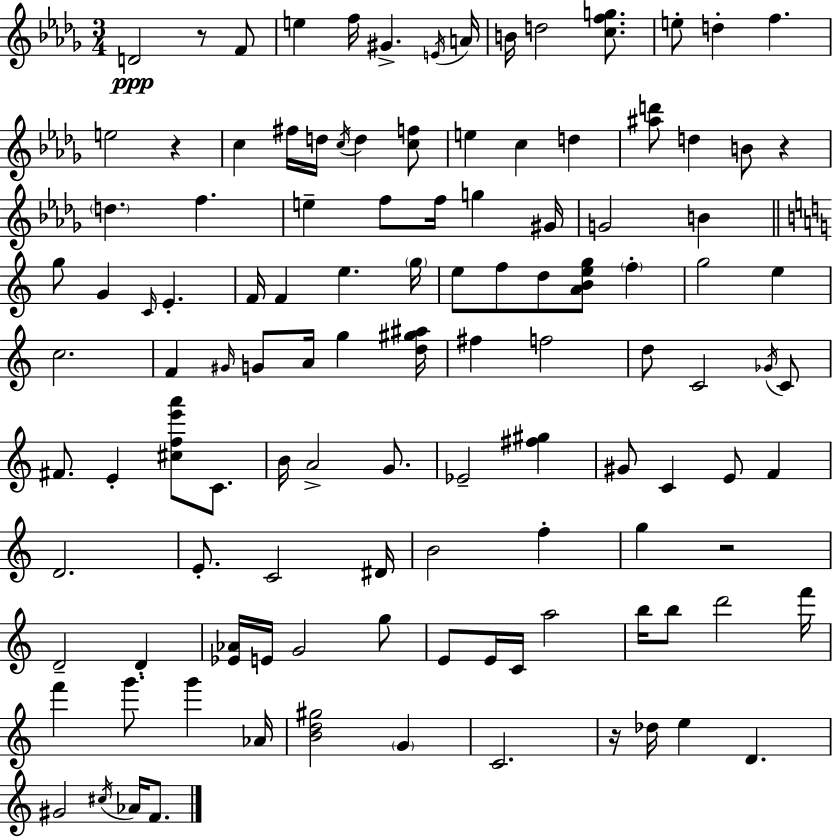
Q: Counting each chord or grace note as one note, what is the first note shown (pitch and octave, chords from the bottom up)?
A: D4